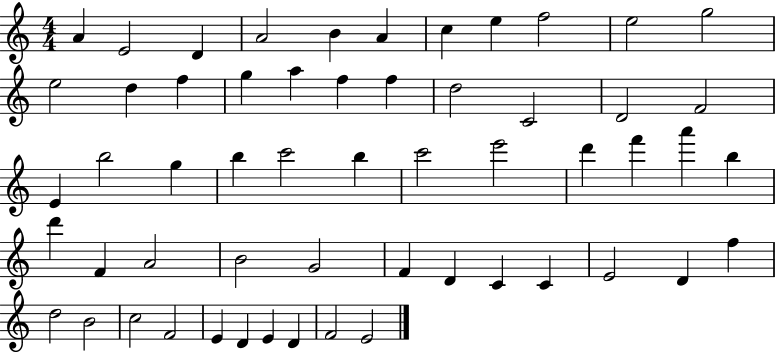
A4/q E4/h D4/q A4/h B4/q A4/q C5/q E5/q F5/h E5/h G5/h E5/h D5/q F5/q G5/q A5/q F5/q F5/q D5/h C4/h D4/h F4/h E4/q B5/h G5/q B5/q C6/h B5/q C6/h E6/h D6/q F6/q A6/q B5/q D6/q F4/q A4/h B4/h G4/h F4/q D4/q C4/q C4/q E4/h D4/q F5/q D5/h B4/h C5/h F4/h E4/q D4/q E4/q D4/q F4/h E4/h